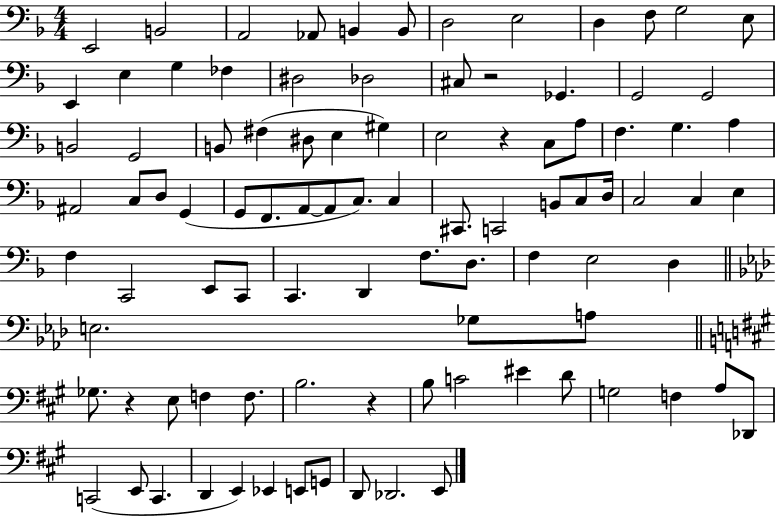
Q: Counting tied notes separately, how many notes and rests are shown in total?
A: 95